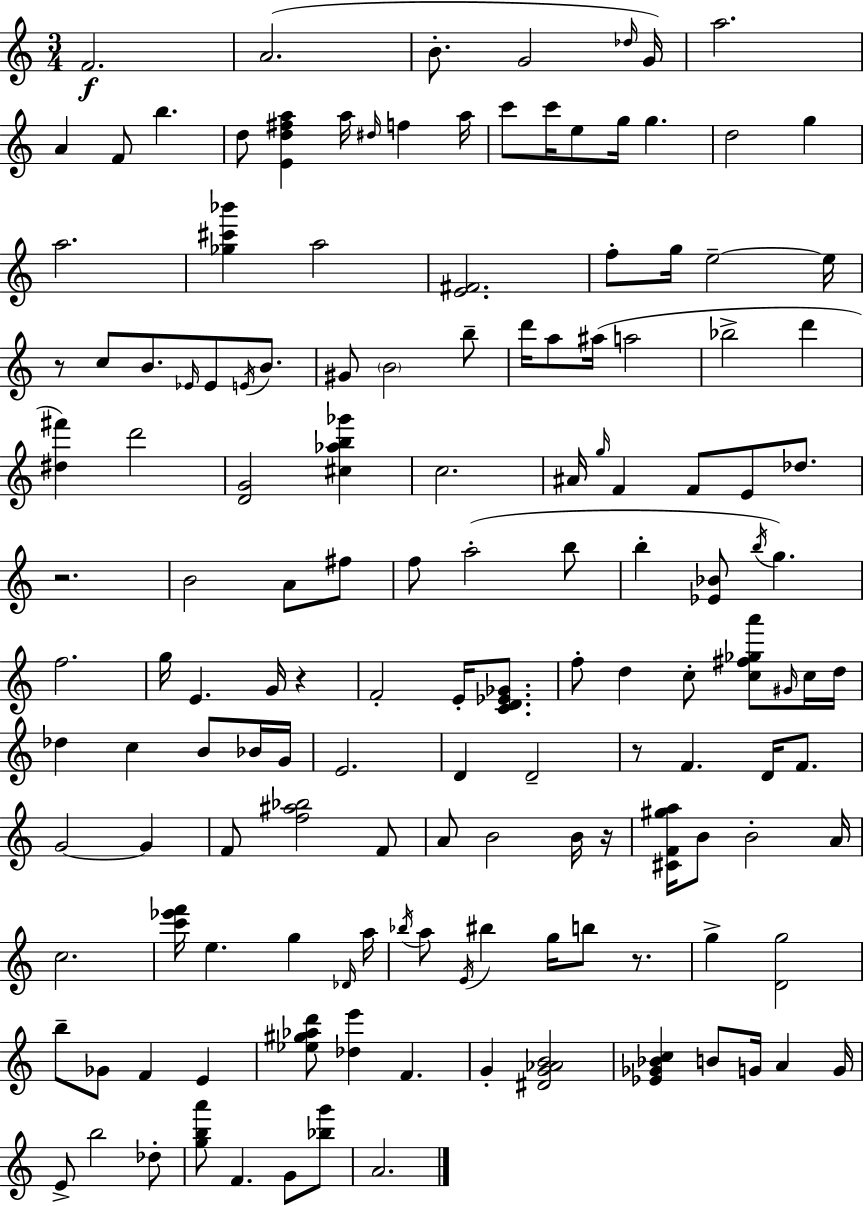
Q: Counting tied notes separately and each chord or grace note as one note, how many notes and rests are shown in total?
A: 146